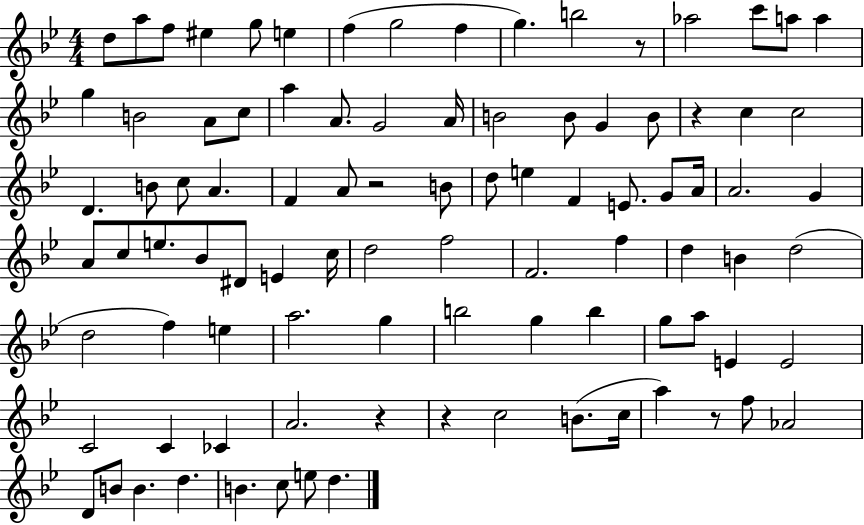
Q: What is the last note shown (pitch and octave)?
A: D5